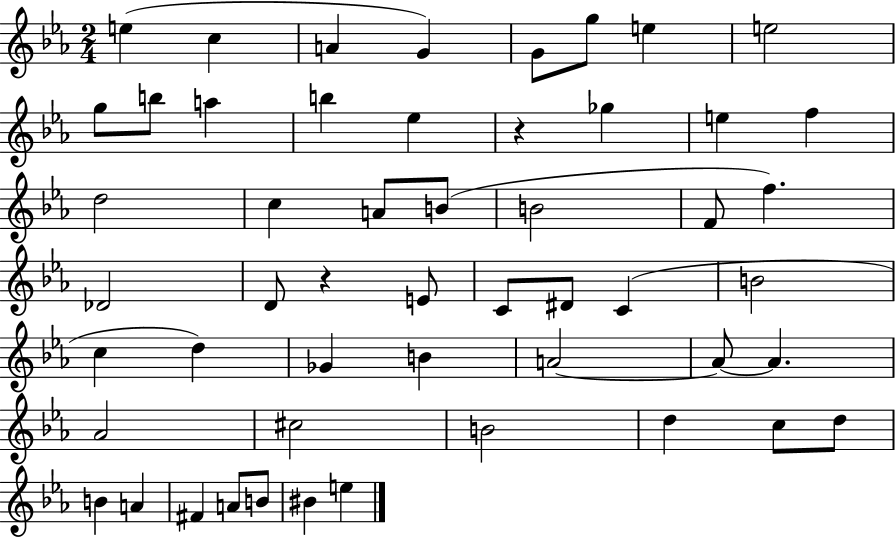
E5/q C5/q A4/q G4/q G4/e G5/e E5/q E5/h G5/e B5/e A5/q B5/q Eb5/q R/q Gb5/q E5/q F5/q D5/h C5/q A4/e B4/e B4/h F4/e F5/q. Db4/h D4/e R/q E4/e C4/e D#4/e C4/q B4/h C5/q D5/q Gb4/q B4/q A4/h A4/e A4/q. Ab4/h C#5/h B4/h D5/q C5/e D5/e B4/q A4/q F#4/q A4/e B4/e B#4/q E5/q